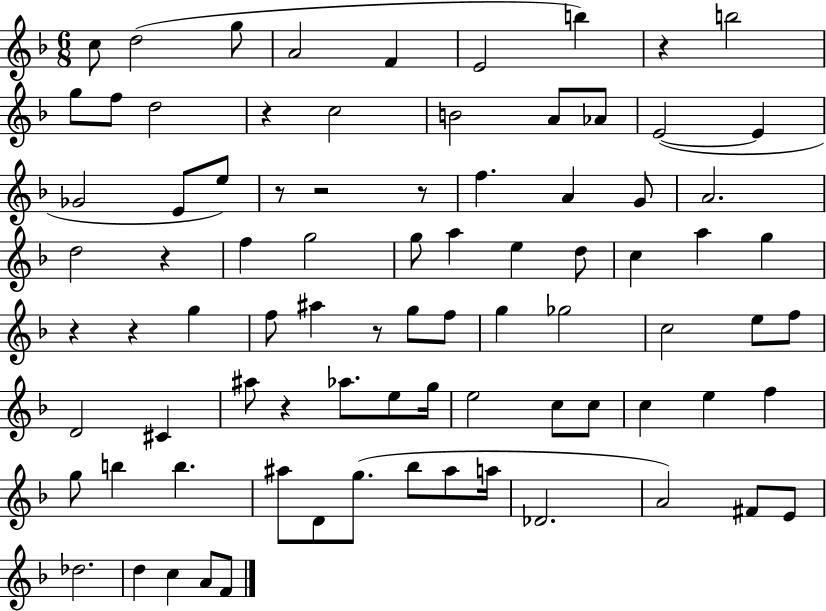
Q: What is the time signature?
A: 6/8